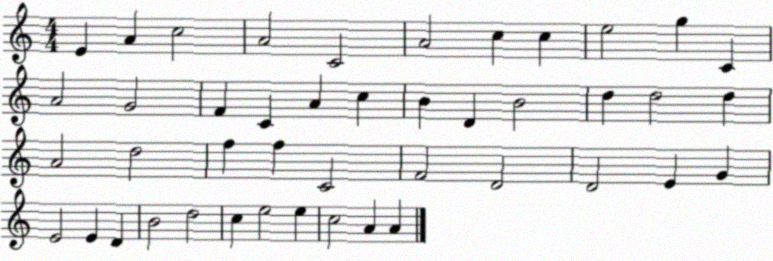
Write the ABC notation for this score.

X:1
T:
M:4/4
L:1/8
K:C
E2 A2 c4 | A4 C4 | A4 c2 c2 | e4 g2 C2 |
A4 G4 | F2 C2 A2 c2 | B2 D2 B4 | d2 d4 d2 |
A4 d4 | f2 f2 C4 | F4 D4 | D4 E2 G2 |
E4 E2 D2 | B4 d4 | c2 e4 e2 | c4 A2 A2 |]